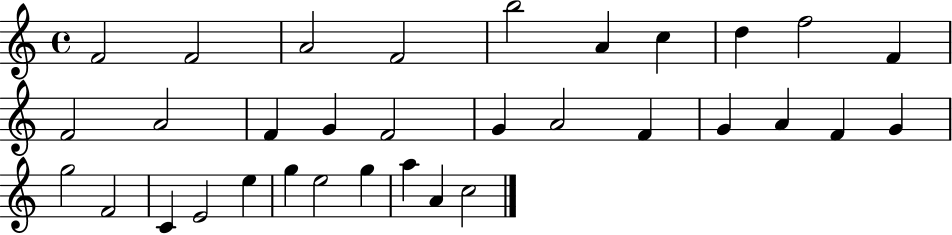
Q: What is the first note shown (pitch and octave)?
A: F4